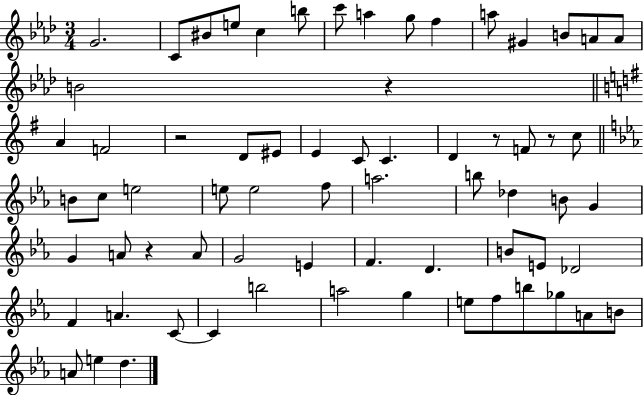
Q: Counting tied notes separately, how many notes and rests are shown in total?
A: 68